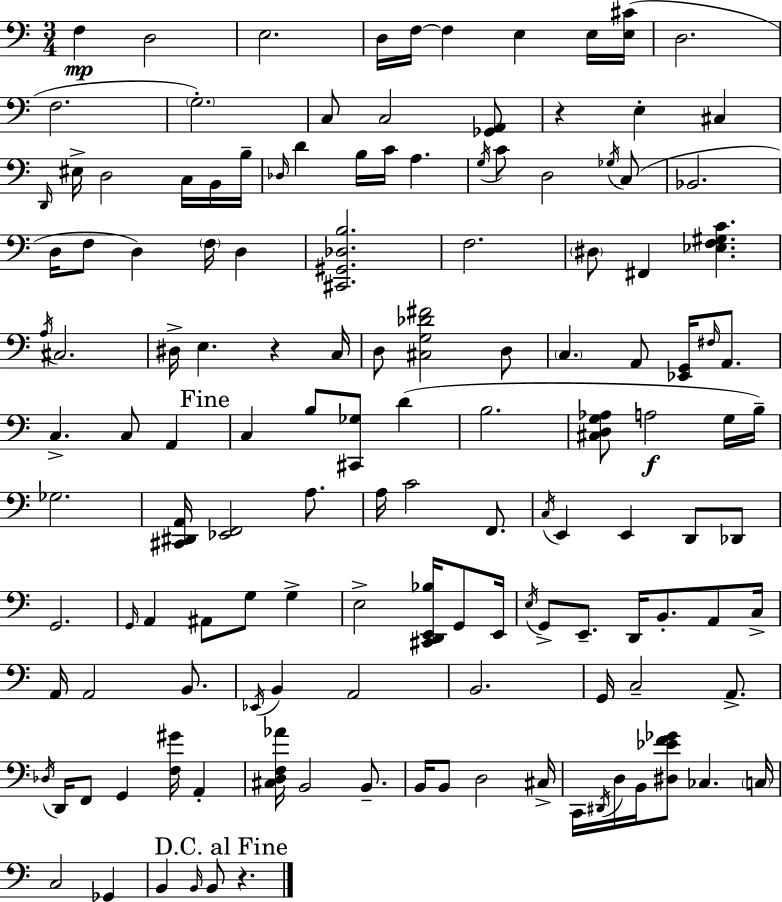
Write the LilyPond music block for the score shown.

{
  \clef bass
  \numericTimeSignature
  \time 3/4
  \key a \minor
  f4\mp d2 | e2. | d16 f16~ f4 e4 e16 <e cis'>16( | d2. | \break f2. | \parenthesize g2.-.) | c8 c2 <ges, a,>8 | r4 e4-. cis4 | \break \grace { d,16 } eis16-> d2 c16 b,16 b16-- | \grace { des16 } d'4 b16 c'16 a4. | \acciaccatura { g16 } c'8 d2 \acciaccatura { ges16 }( c8 | bes,2. | \break d16 f8 d4) \parenthesize f16 d4 | <cis, gis, des b>2. | f2. | \parenthesize dis8 fis,4 <ees f gis c'>4. | \break \acciaccatura { a16 } cis2. | dis16-> e4. r4 c16 | d8 <cis g des' fis'>2 d8 | \parenthesize c4. a,8 <ees, g,>16 \grace { fis16 } a,8. | \break c4.-> c8 a,4 | \once \override Score.RehearsalMark.break-visibility = #begin-of-line-invisible \once \override Score.RehearsalMark.self-alignment-X = #RIGHT \mark "Fine" c4 b8 <cis, ges>8 d'4( | b2. | <cis d g aes>8 a2\f g16 b16--) | \break ges2. | <cis, dis, a,>16 <ees, f,>2 a8. | a16 c'2 f,8. | \acciaccatura { c16 } e,4 e,4 d,8 des,8 | \break g,2. | \grace { g,16 } a,4 ais,8 g8 g4-> | e2-> <cis, d, e, bes>16 g,8 e,16 | \acciaccatura { e16 } g,8-> e,8.-- d,16 b,8.-. a,8 c16-> | \break a,16 a,2 b,8. | \acciaccatura { ees,16 } b,4 a,2 | b,2. | g,16 c2-- a,8.-> | \break \acciaccatura { des16 } d,16 f,8 g,4 <f gis'>16 a,4-. | <cis d f aes'>16 b,2 b,8.-- | b,16 b,8 d2 cis16-> | c,16 \acciaccatura { dis,16 } d16 b,16 <dis ees' f' ges'>8 ces4. \parenthesize c16 | \break c2 ges,4 | b,4 \grace { b,16 } b,8 r4. | \once \override Score.RehearsalMark.break-visibility = #begin-of-line-invisible \once \override Score.RehearsalMark.self-alignment-X = #RIGHT \mark "D.C. al Fine" \bar "|."
}